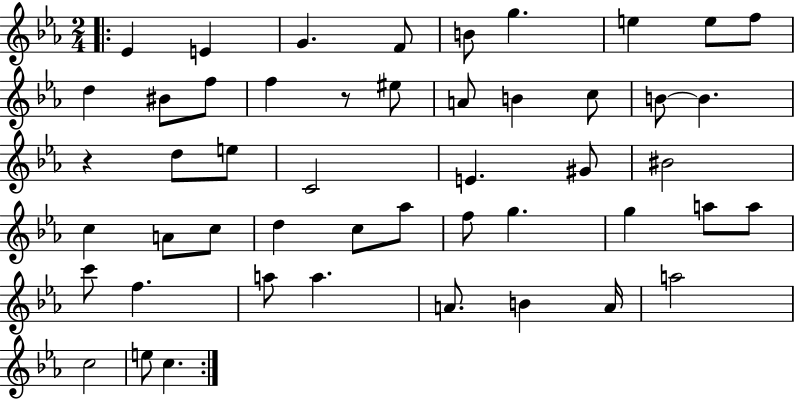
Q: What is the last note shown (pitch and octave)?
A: C5